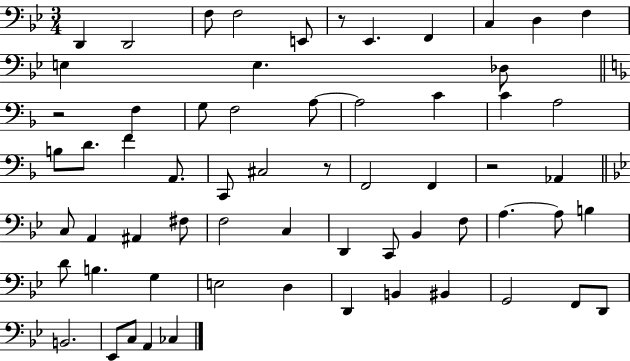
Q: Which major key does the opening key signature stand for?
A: Bb major